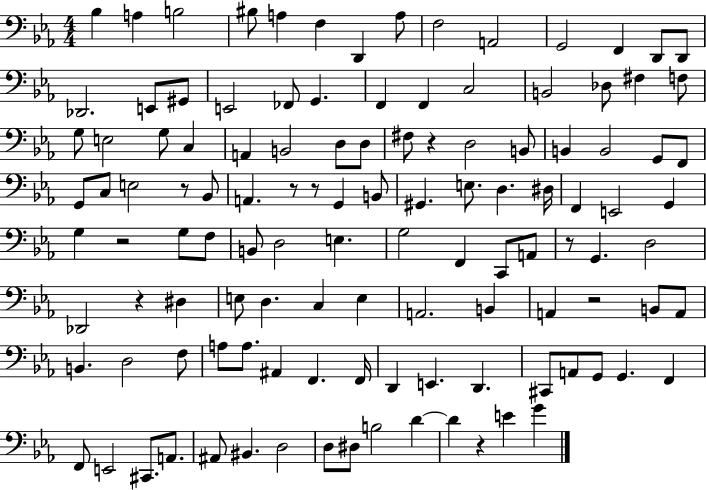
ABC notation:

X:1
T:
M:4/4
L:1/8
K:Eb clef=bass
B,2 =A,2 =B,4 | ^B, =A,2 F,2 D,,2 =A, | F,4 =A,,4 | G,,4 F,,2 D,, D,, |
_D,,6 =E,, ^G,, | =E,,4 _F,, G,,3 | F,,2 F,,2 C,4 | =B,,4 _D, ^F,2 =F, |
G, =E,4 G, C,2 | =A,,2 =B,,4 D, D, | ^F, z2 D,4 =B,, | =B,,2 =B,,4 G,, F,, |
G,, C, =E,4 z B,, | =A,,3 z z G,,2 =B,, | ^G,,3 =E,3/2 D,3 ^D,/2 | F,,2 =E,,4 G,,2 |
G,2 z4 G, F, | =B,, D,4 =E,3 | G,4 F,,2 C,, =A,, | z G,,3 D,4 |
_D,,4 z2 ^D,2 | =E, D,3 C,2 =E,2 | =A,,6 =B,,2 | =A,,2 z4 =B,, =A,, |
=B,,3 D,4 F, | =A, =A,3/2 ^A,,2 F,,3 F,,/2 | D,,2 =E,,3 D,,3 | ^C,, =A,, G,, G,,3 F,,2 |
F,, =E,,4 ^C,,3/2 =A,,3/2 | ^A,, ^B,,3 D,4 | D, ^D, =B,4 =D2- | D2 z2 =E2 G2 |]